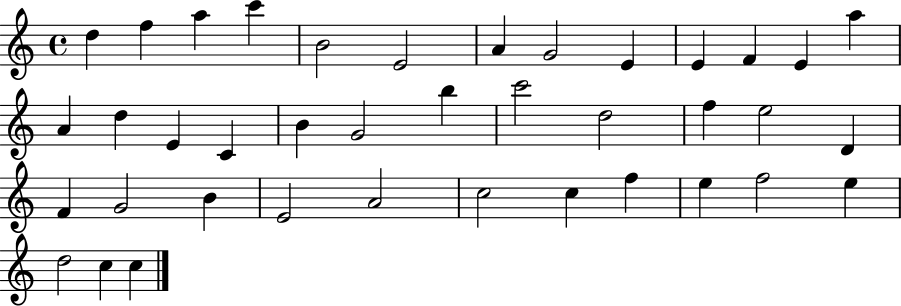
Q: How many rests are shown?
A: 0